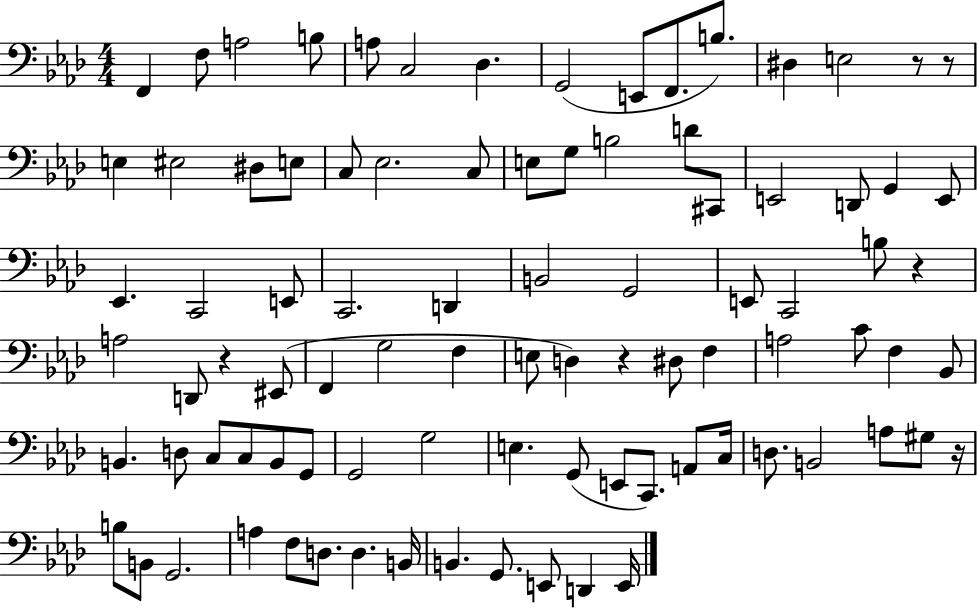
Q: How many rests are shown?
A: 6